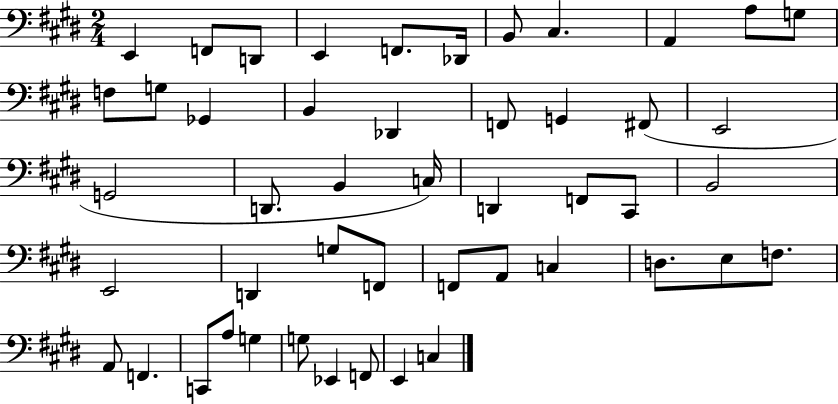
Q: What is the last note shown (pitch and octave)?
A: C3